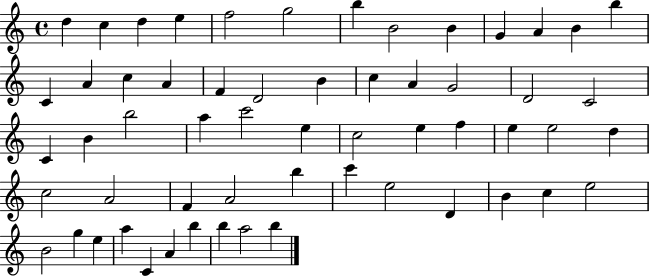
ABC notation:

X:1
T:
M:C
L:1/8
K:C
d2 c2 d2 e2 | f4 g4 | b2 B4 B2 | G2 A2 B2 b2 |
C2 A2 c2 A2 | F2 D4 B2 | c2 A2 G4 | D4 C4 |
C2 B2 b4 | a2 c'4 e2 | c4 e2 f2 | e2 e4 d2 |
c4 A4 | F2 A4 b2 | c'2 e4 D2 | B2 c2 e4 |
B4 g2 e2 | a2 C2 A2 b2 | b2 a4 b2 |]